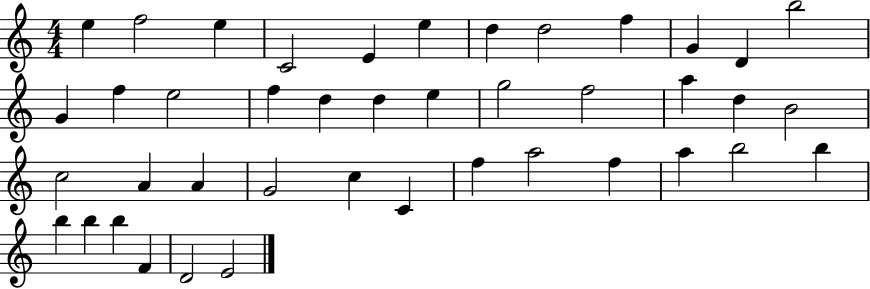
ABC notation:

X:1
T:
M:4/4
L:1/8
K:C
e2 f4 e2 | C4 E2 e2 | d2 d4 f2 | G2 D2 b4 |
G2 f2 e4 | f2 d2 d2 e2 | g4 f4 | a2 d2 B4 |
c4 A2 A2 | G4 c2 C2 | f2 a4 f2 | a2 b4 b2 |
b2 b2 b2 F2 | D4 E4 |]